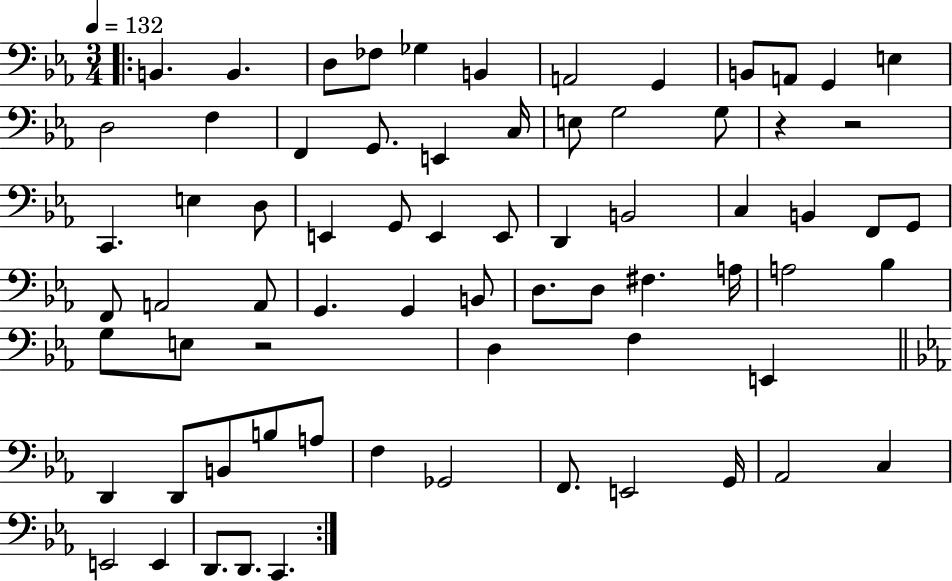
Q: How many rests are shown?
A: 3